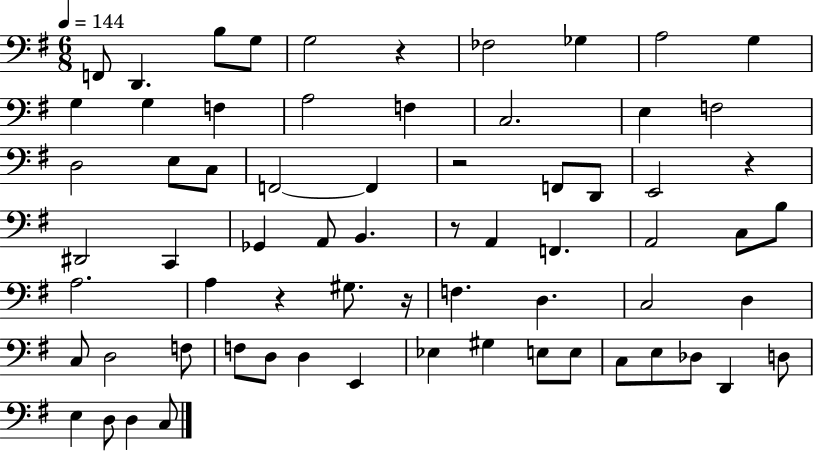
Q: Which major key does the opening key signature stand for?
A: G major